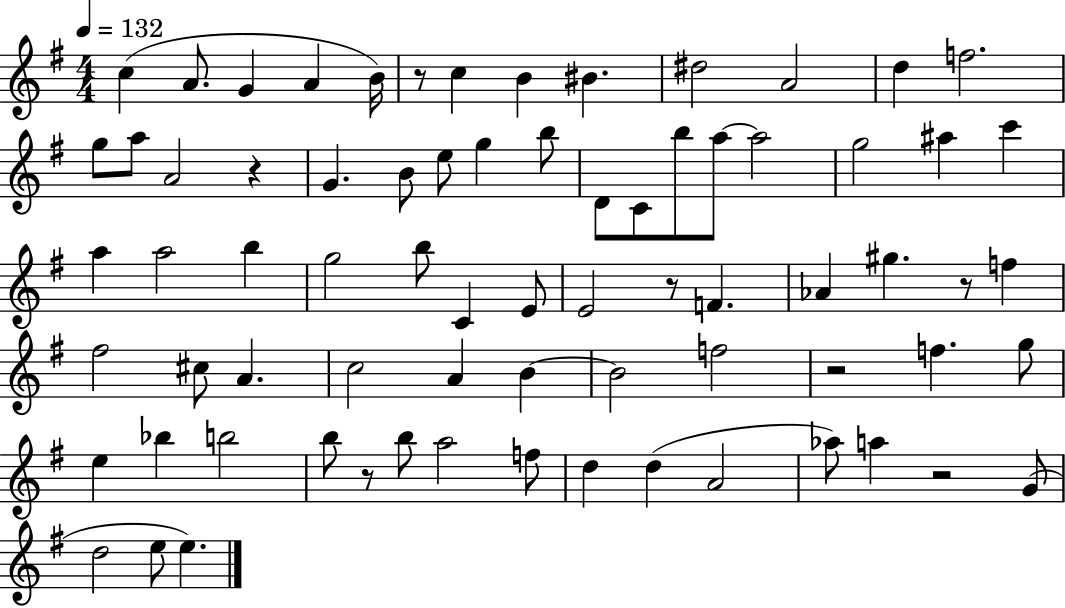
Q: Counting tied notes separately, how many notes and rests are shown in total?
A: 73